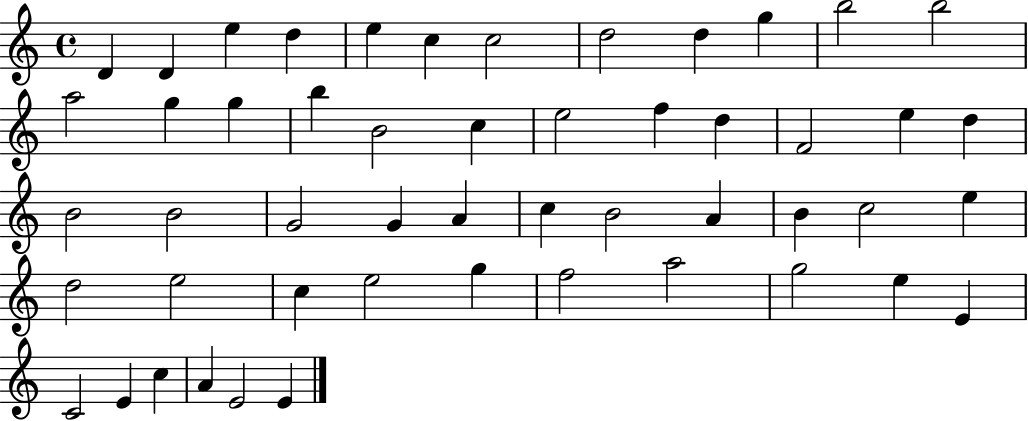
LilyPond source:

{
  \clef treble
  \time 4/4
  \defaultTimeSignature
  \key c \major
  d'4 d'4 e''4 d''4 | e''4 c''4 c''2 | d''2 d''4 g''4 | b''2 b''2 | \break a''2 g''4 g''4 | b''4 b'2 c''4 | e''2 f''4 d''4 | f'2 e''4 d''4 | \break b'2 b'2 | g'2 g'4 a'4 | c''4 b'2 a'4 | b'4 c''2 e''4 | \break d''2 e''2 | c''4 e''2 g''4 | f''2 a''2 | g''2 e''4 e'4 | \break c'2 e'4 c''4 | a'4 e'2 e'4 | \bar "|."
}